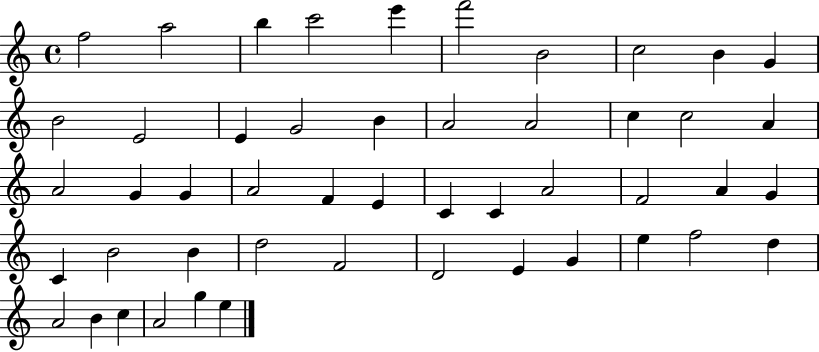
X:1
T:
M:C
L:1/8
K:C
f4 a4 | b2 c'4 e'2 | f'4 B4 | c4 B2 G2 |
B4 E4 | E2 G4 B2 | A4 A4 | c2 c4 A2 |
A4 G2 G2 | A4 F2 E2 | C2 C2 A4 | F4 A2 G2 |
C2 B4 B2 | d4 F4 | D4 E2 G2 | e2 f4 d2 |
A4 B2 c2 | A4 g2 e2 |]